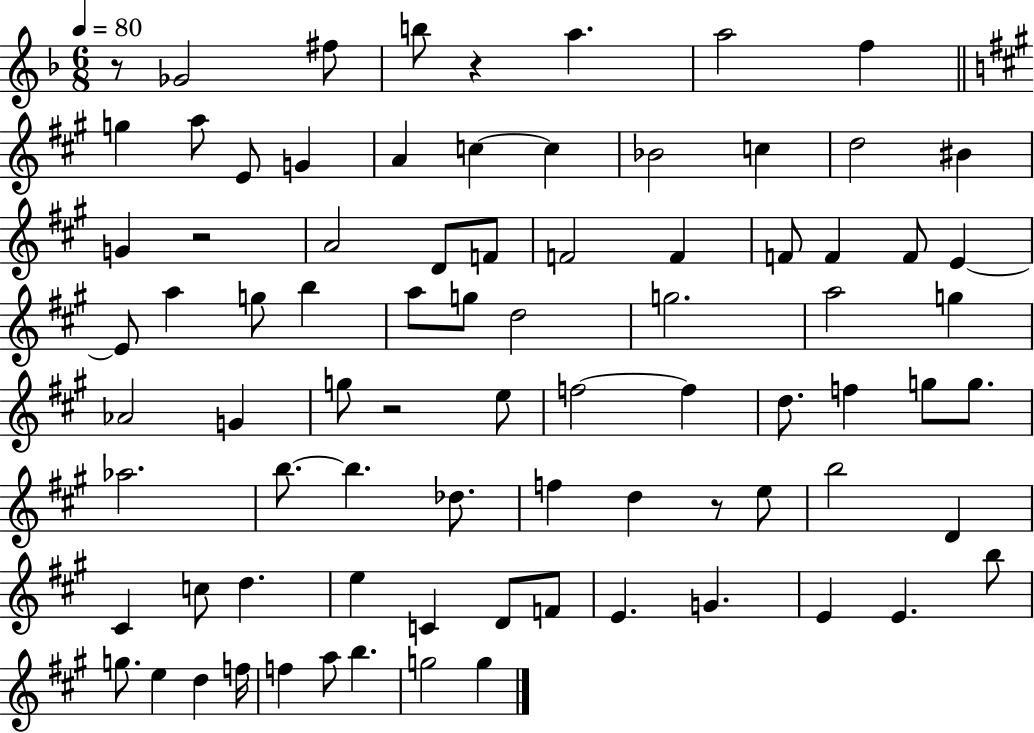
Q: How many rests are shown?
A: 5